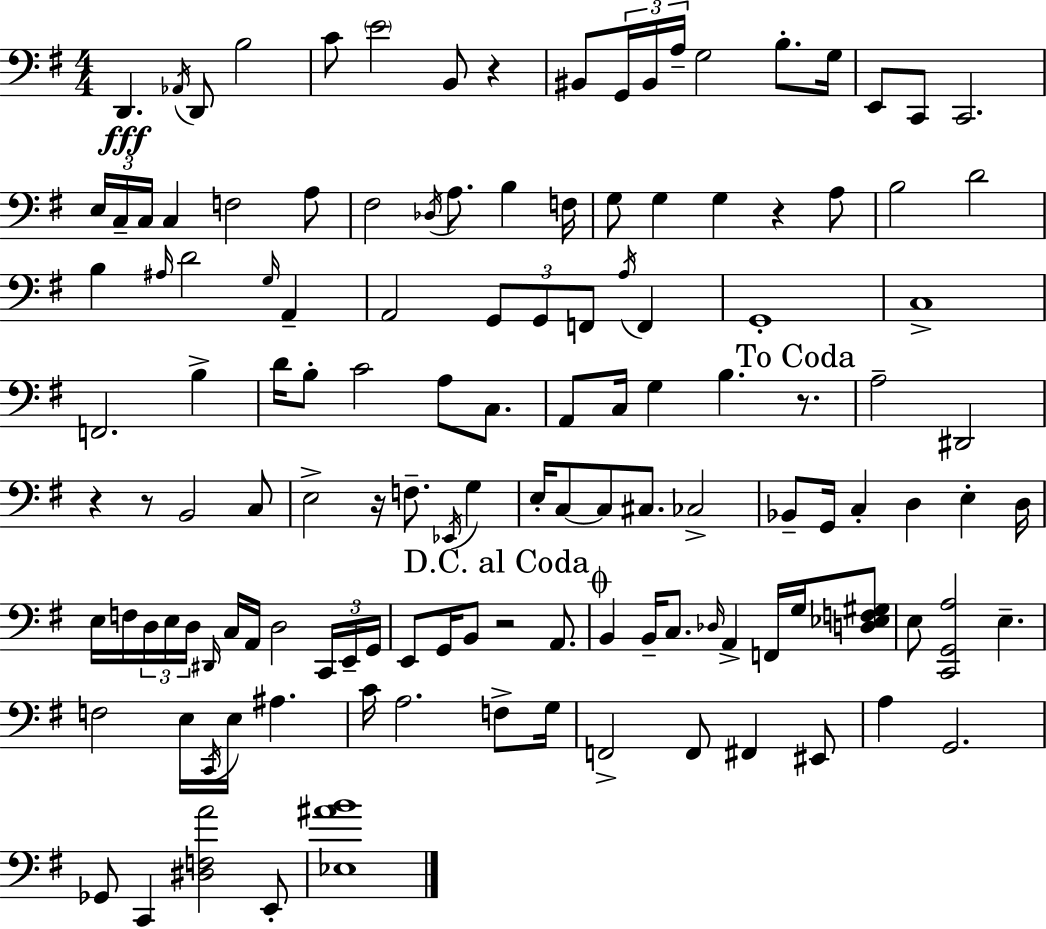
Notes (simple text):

D2/q. {Ab2/s} D2/e B3/h C4/e E4/h B2/e R/q B#2/e 3(G2/s B#2/s A3/s) G3/h B3/e. G3/s E2/e C2/e C2/h. 3(E3/s C3/s C3/s) C3/q F3/h A3/e F#3/h {Db3/s} A3/e. B3/q F3/s G3/e G3/q G3/q R/q A3/e B3/h D4/h B3/q {A#3/s} D4/h {G3/s} A2/q A2/h 3(G2/e G2/e F2/e) {A3/s} F2/q G2/w C3/w F2/h. B3/q D4/s B3/e C4/h A3/e C3/e. A2/e C3/s G3/q B3/q. R/e. A3/h D#2/h R/q R/e B2/h C3/e E3/h R/s F3/e. {Eb2/s} G3/q E3/s C3/e C3/e C#3/e. Cb3/h Bb2/e G2/s C3/q D3/q E3/q D3/s E3/s F3/s 3(D3/s E3/s D3/s) {D#2/s} C3/s A2/s D3/h 3(C2/s E2/s G2/s) E2/e G2/s B2/e R/h A2/e. B2/q B2/s C3/e. {Db3/s} A2/q F2/s G3/s [D3,Eb3,F3,G#3]/e E3/e [C2,G2,A3]/h E3/q. F3/h E3/s {C2/s} E3/s A#3/q. C4/s A3/h. F3/e G3/s F2/h F2/e F#2/q E#2/e A3/q G2/h. Gb2/e C2/q [D#3,F3,A4]/h E2/e [Eb3,A#4,B4]/w